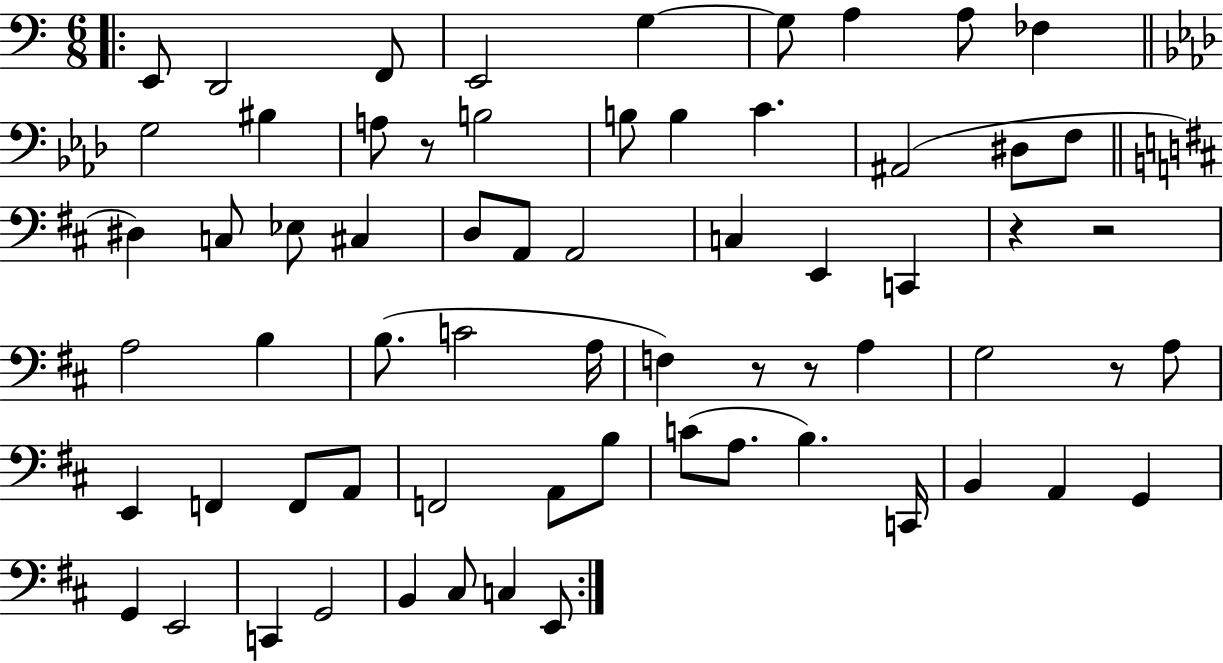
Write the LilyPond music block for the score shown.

{
  \clef bass
  \numericTimeSignature
  \time 6/8
  \key c \major
  \repeat volta 2 { \bar ".|:" e,8 d,2 f,8 | e,2 g4~ | g8 a4 a8 fes4 | \bar "||" \break \key f \minor g2 bis4 | a8 r8 b2 | b8 b4 c'4. | ais,2( dis8 f8 | \break \bar "||" \break \key b \minor dis4) c8 ees8 cis4 | d8 a,8 a,2 | c4 e,4 c,4 | r4 r2 | \break a2 b4 | b8.( c'2 a16 | f4) r8 r8 a4 | g2 r8 a8 | \break e,4 f,4 f,8 a,8 | f,2 a,8 b8 | c'8( a8. b4.) c,16 | b,4 a,4 g,4 | \break g,4 e,2 | c,4 g,2 | b,4 cis8 c4 e,8 | }
}